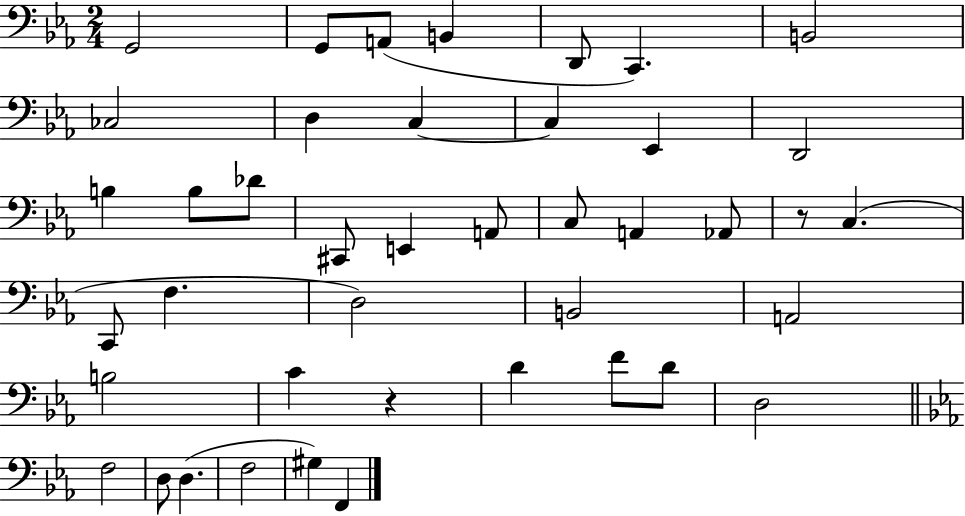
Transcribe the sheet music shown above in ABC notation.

X:1
T:
M:2/4
L:1/8
K:Eb clef=bass
G,,4 | G,, (=A,, =B,,2 | D,, C,,3) | =B,,4 |
_C,4 | D,2 C,2- | C,2 E,,2 | D,,4 |
=B,2 =B, _D | ^C,, =E,,2 =A,, | C, =A,,2 _A,, | z (C,3 |
C,, F,3 | D,4) | =B,,4 | =A,,4 |
=B,4 | C2 z2 | D2 F D | D,4 ||
K:Eb clef=bass
F,4 | D, (D,3 | F,4 | ^G,2) F,,2 |]